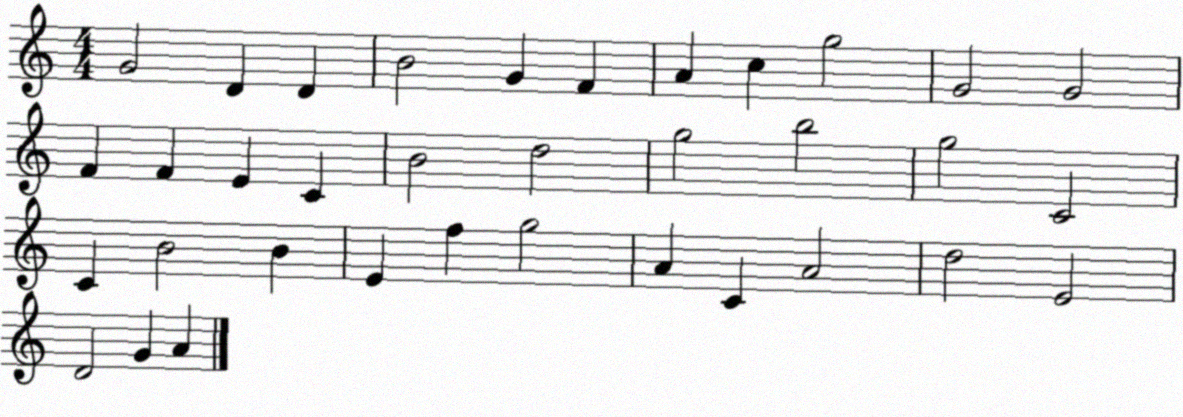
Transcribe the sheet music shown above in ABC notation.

X:1
T:
M:4/4
L:1/8
K:C
G4 D2 D2 | B4 G2 F2 | A2 c2 g4 | G4 G4 |
F2 F2 E2 C2 | B4 d4 | g4 b4 | g4 C4 |
C2 B4 B2 | E2 f2 g4 | A2 C2 A4 | d4 E4 |
D4 G2 A2 |]